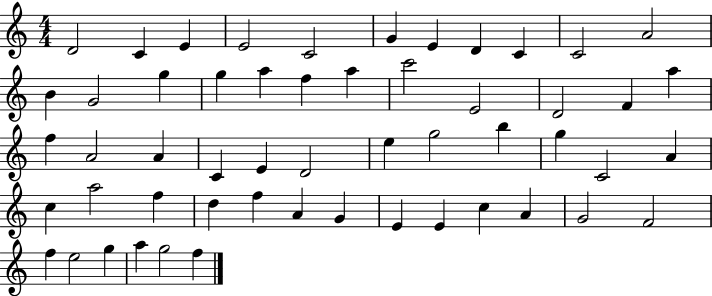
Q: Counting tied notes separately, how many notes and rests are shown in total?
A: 54